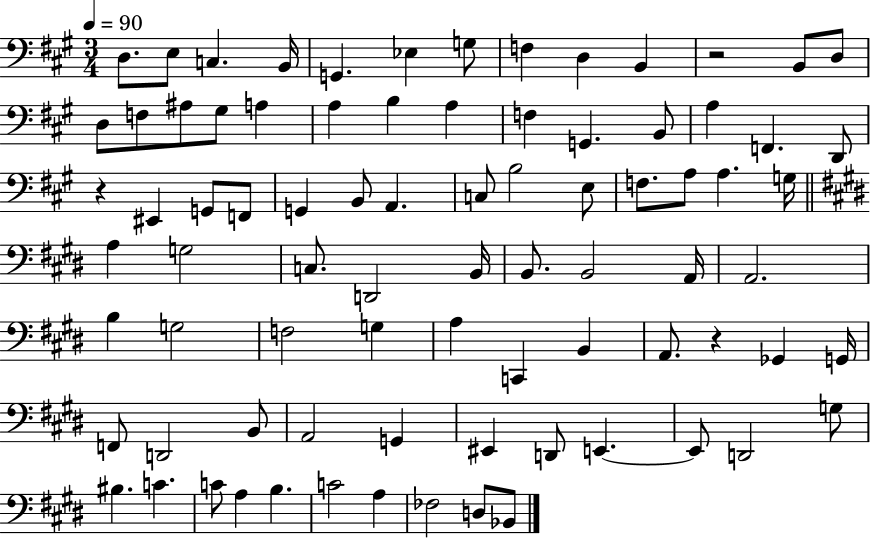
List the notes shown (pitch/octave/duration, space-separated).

D3/e. E3/e C3/q. B2/s G2/q. Eb3/q G3/e F3/q D3/q B2/q R/h B2/e D3/e D3/e F3/e A#3/e G#3/e A3/q A3/q B3/q A3/q F3/q G2/q. B2/e A3/q F2/q. D2/e R/q E#2/q G2/e F2/e G2/q B2/e A2/q. C3/e B3/h E3/e F3/e. A3/e A3/q. G3/s A3/q G3/h C3/e. D2/h B2/s B2/e. B2/h A2/s A2/h. B3/q G3/h F3/h G3/q A3/q C2/q B2/q A2/e. R/q Gb2/q G2/s F2/e D2/h B2/e A2/h G2/q E#2/q D2/e E2/q. E2/e D2/h G3/e B#3/q. C4/q. C4/e A3/q B3/q. C4/h A3/q Fb3/h D3/e Bb2/e